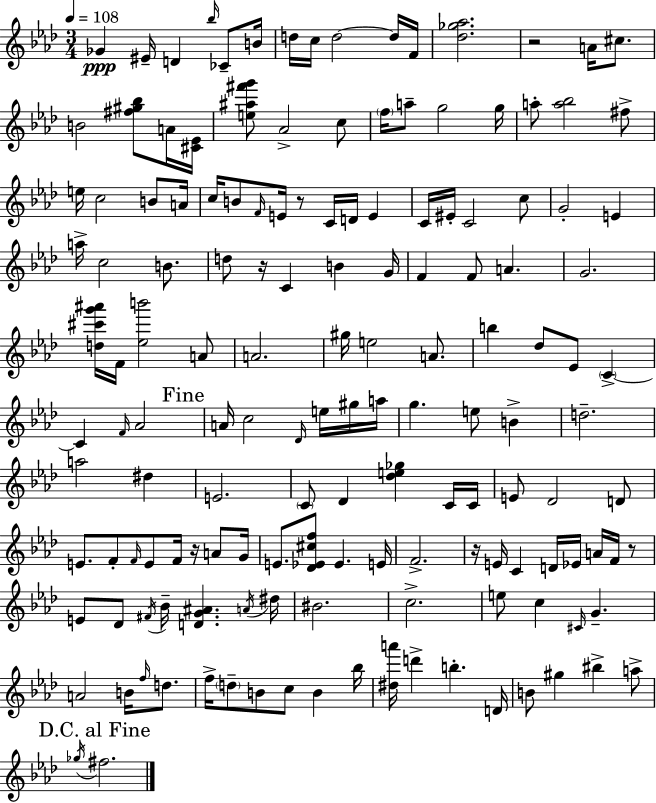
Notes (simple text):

Gb4/q E#4/s D4/q {Bb5/s} Cb4/e B4/s D5/s C5/s D5/h D5/s F4/s [Db5,Gb5,Ab5]/h. R/h A4/s C#5/e. B4/h [F#5,G#5,Bb5]/e A4/s [C#4,Eb4]/s [E5,A#5,F#6,G6]/e Ab4/h C5/e F5/s A5/e G5/h G5/s A5/e [A5,Bb5]/h F#5/e E5/s C5/h B4/e A4/s C5/s B4/e {F4/s} E4/s R/e C4/s D4/s E4/q C4/s E#4/s C4/h C5/e G4/h E4/q A5/s C5/h B4/e. D5/e R/s C4/q B4/q G4/s F4/q F4/e A4/q. G4/h. [D5,C#6,G6,A#6]/s F4/s [Eb5,B6]/h A4/e A4/h. G#5/s E5/h A4/e. B5/q Db5/e Eb4/e C4/q C4/q {F4/s} Ab4/h A4/s C5/h {Db4/s} E5/s G#5/s A5/s G5/q. E5/e B4/q D5/h. A5/h D#5/q E4/h. C4/e Db4/q [Db5,E5,Gb5]/q C4/s C4/s E4/e Db4/h D4/e E4/e. F4/e {F4/s} E4/e F4/s R/s A4/e G4/s E4/e. [Db4,Eb4,C#5,F5]/e Eb4/q. E4/s F4/h. R/s E4/s C4/q D4/s Eb4/s A4/s F4/s R/e E4/e Db4/e {F#4/s} Bb4/s [D4,G4,A#4]/q. {A4/s} D#5/s B#4/h. C5/h. E5/e C5/q {C#4/s} G4/q. A4/h B4/s {F5/s} D5/e. F5/s D5/e B4/e C5/e B4/q Bb5/s [D#5,A6]/s D6/q B5/q. D4/s B4/e G#5/q B#5/q A5/e {Gb5/s} F#5/h.